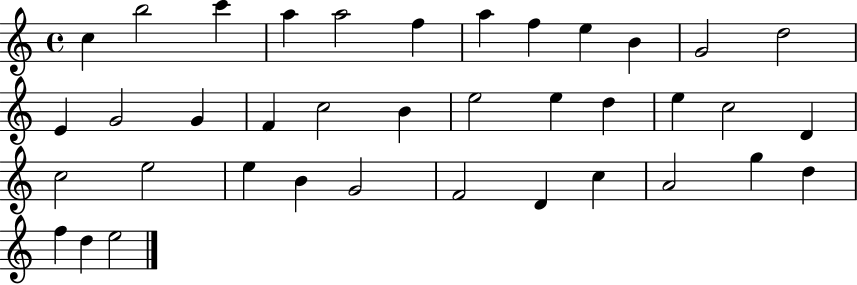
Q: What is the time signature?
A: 4/4